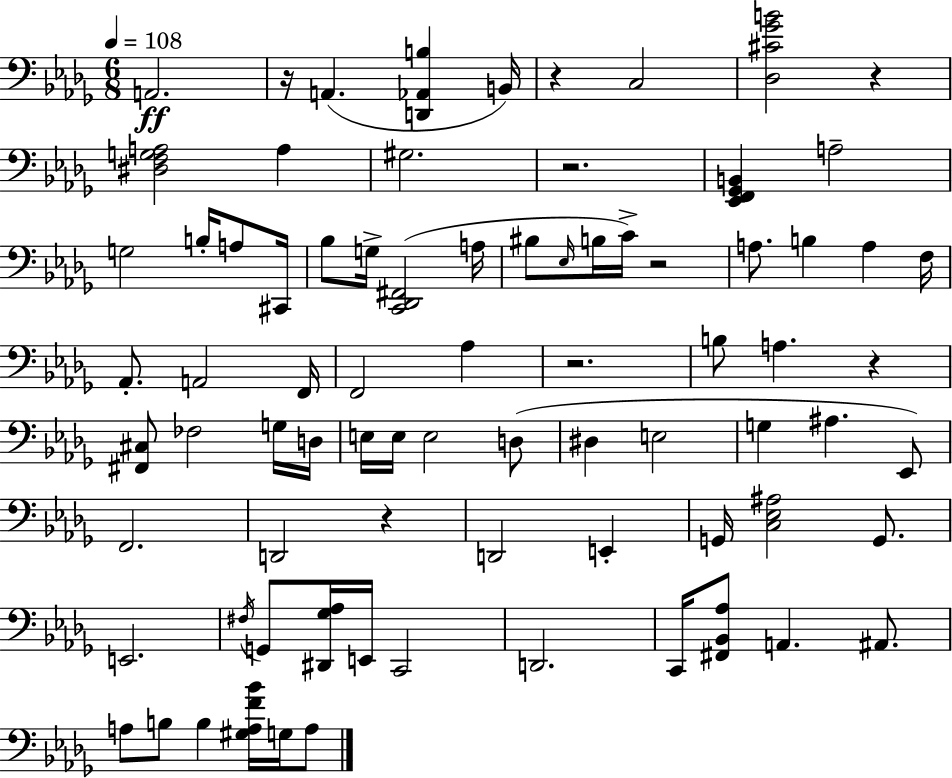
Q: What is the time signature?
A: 6/8